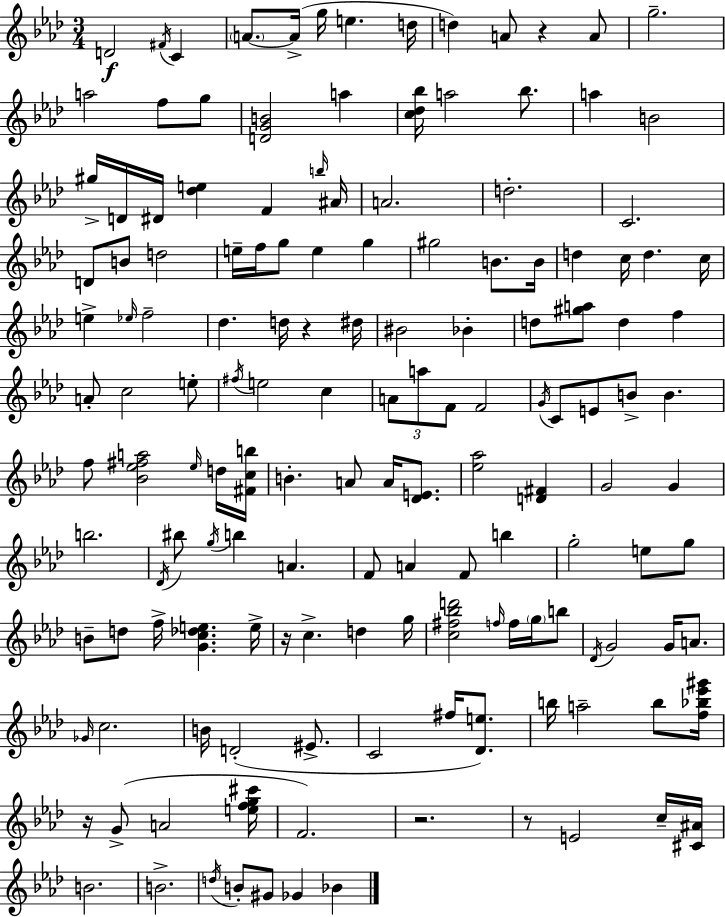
{
  \clef treble
  \numericTimeSignature
  \time 3/4
  \key aes \major
  d'2\f \acciaccatura { fis'16 } c'4 | \parenthesize a'8.~ a'16->( g''16 e''4. d''16 | d''4) a'8 r4 a'8 | g''2.-- | \break a''2 f''8 g''8 | <d' g' b'>2 a''4 | <c'' des'' bes''>16 a''2 bes''8. | a''4 b'2 | \break gis''16-> d'16 dis'16 <des'' e''>4 f'4 \grace { b''16 } ais'16 | a'2. | d''2.-. | c'2. | \break d'8 b'8 d''2 | e''16-- f''16 g''8 e''4 g''4 | gis''2 b'8. b'16 | d''4 c''16 d''4. c''16 | \break e''4-> \grace { ees''16 } f''2-- | des''4. d''16 r4 dis''16 | bis'2 bes'4-. | d''8 <gis'' a''>8 d''4 f''4 | \break a'8-. c''2 e''8-. | \acciaccatura { fis''16 } e''2 c''4 | \tuplet 3/2 { a'8 a''8 f'8 } f'2 | \acciaccatura { g'16 } c'8 e'8 b'8-> b'4. | \break f''8 <bes' ees'' fis'' a''>2 \grace { ees''16 } d''16 <fis' c'' b''>16 | b'4.-. a'8 a'16 <des' e'>8. | <ees'' aes''>2 <d' fis'>4 | g'2 g'4 | \break b''2. | \acciaccatura { des'16 } bis''8 \acciaccatura { g''16 } b''4 a'4. | f'8 a'4 f'8 b''4 | g''2-. e''8 g''8 | \break b'8-- d''8 f''16-> <g' c'' des'' e''>4. e''16-> | r16 c''4.-> d''4 g''16 | <c'' fis'' bes'' d'''>2 \grace { f''16 } f''16 \parenthesize g''16 b''8 | \acciaccatura { des'16 } g'2 g'16 a'8. | \break \grace { ges'16 } c''2. | b'16 d'2-.( eis'8.-> | c'2 fis''16 <des' e''>8.) | b''16 a''2-- b''8 <f'' bes'' ees''' gis'''>16 | \break r16 g'8->( a'2 <e'' f'' g'' cis'''>16 | f'2.) | r2. | r8 e'2 c''16-- <cis' ais'>16 | \break b'2. | b'2.-> | \acciaccatura { d''16 } b'8-. gis'8 ges'4 bes'4 | \bar "|."
}